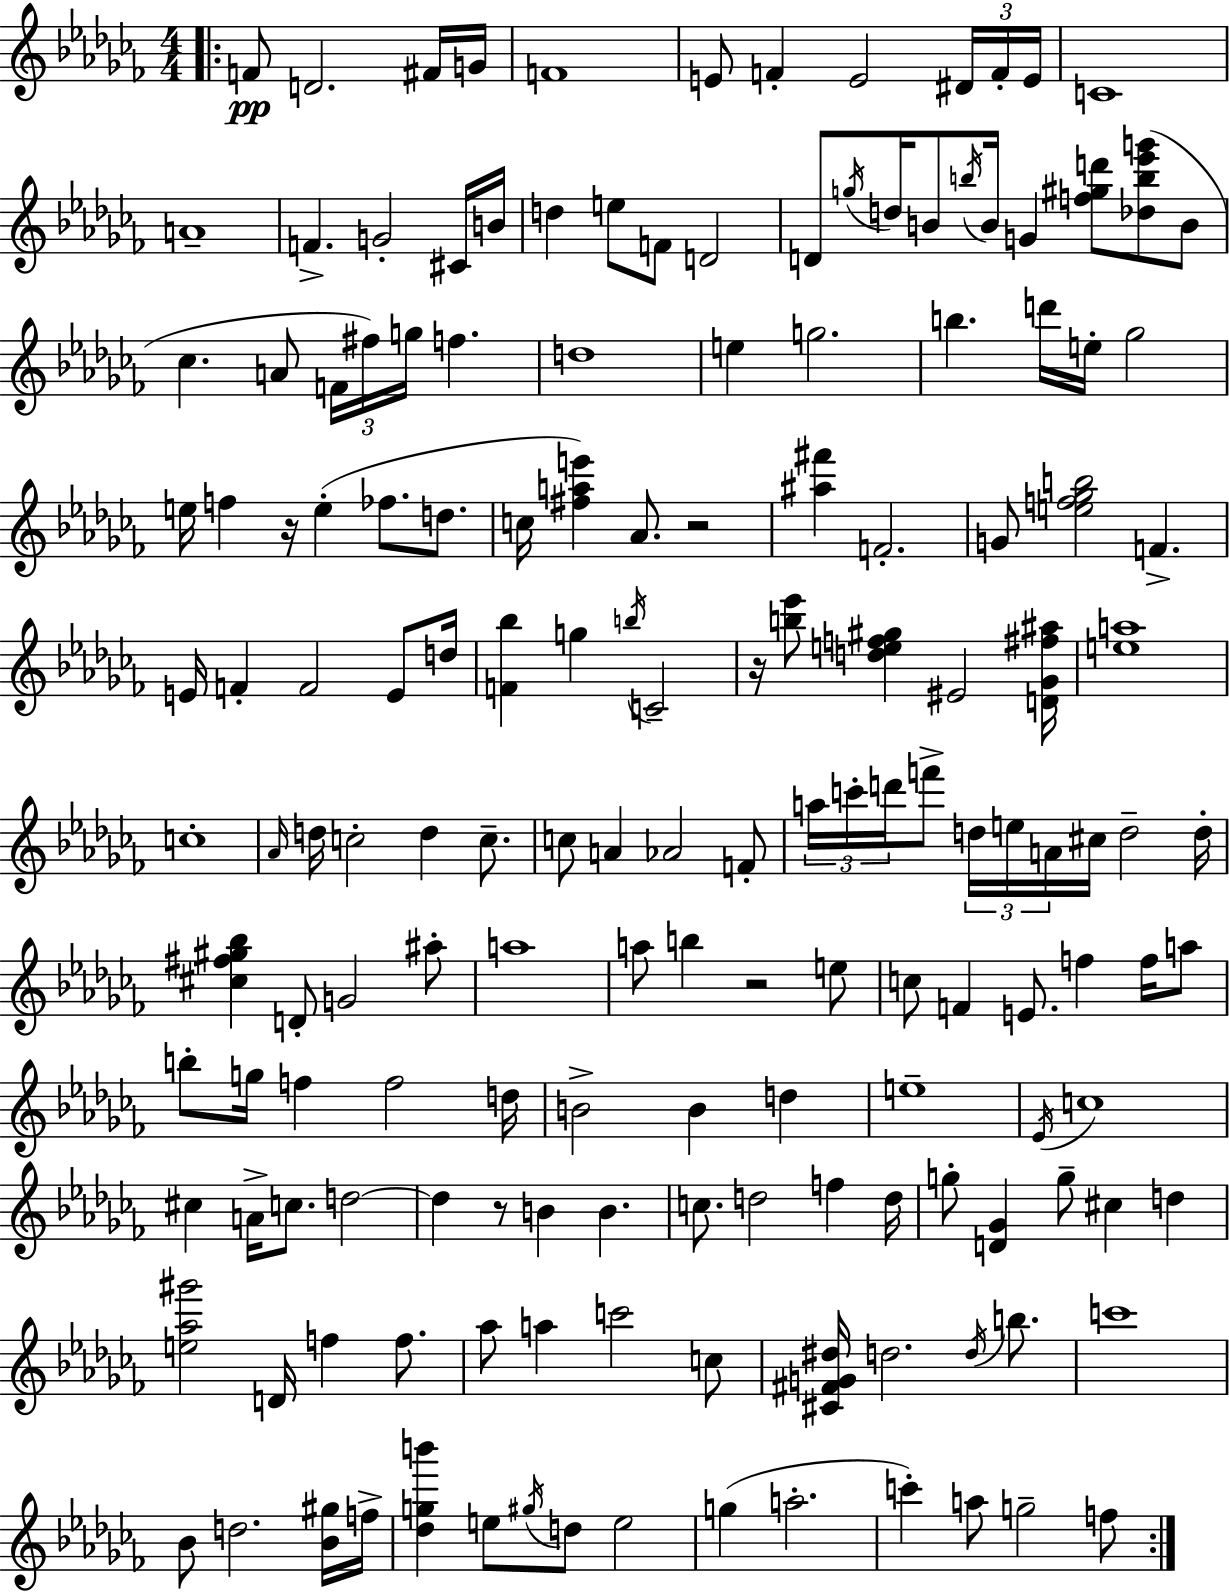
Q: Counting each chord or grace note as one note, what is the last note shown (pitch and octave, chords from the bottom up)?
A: F5